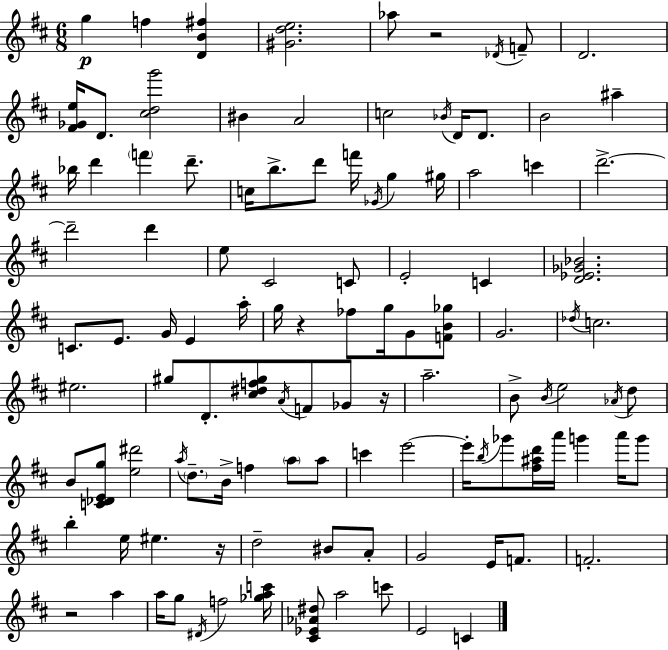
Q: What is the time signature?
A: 6/8